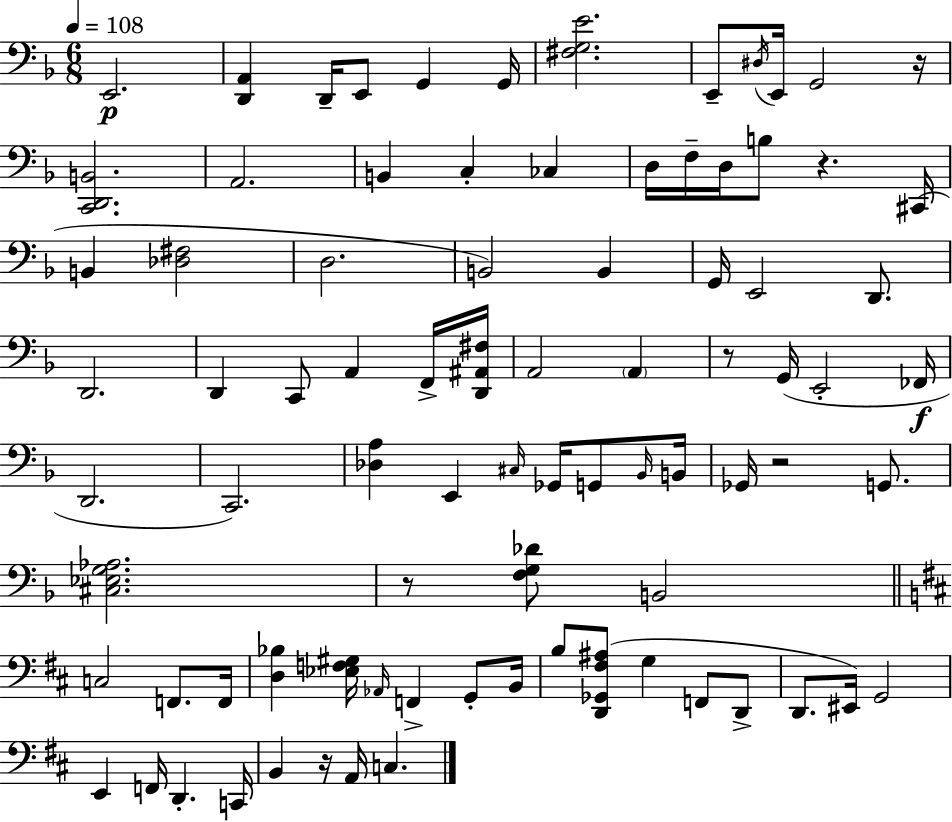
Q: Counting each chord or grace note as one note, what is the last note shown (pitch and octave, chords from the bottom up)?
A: C3